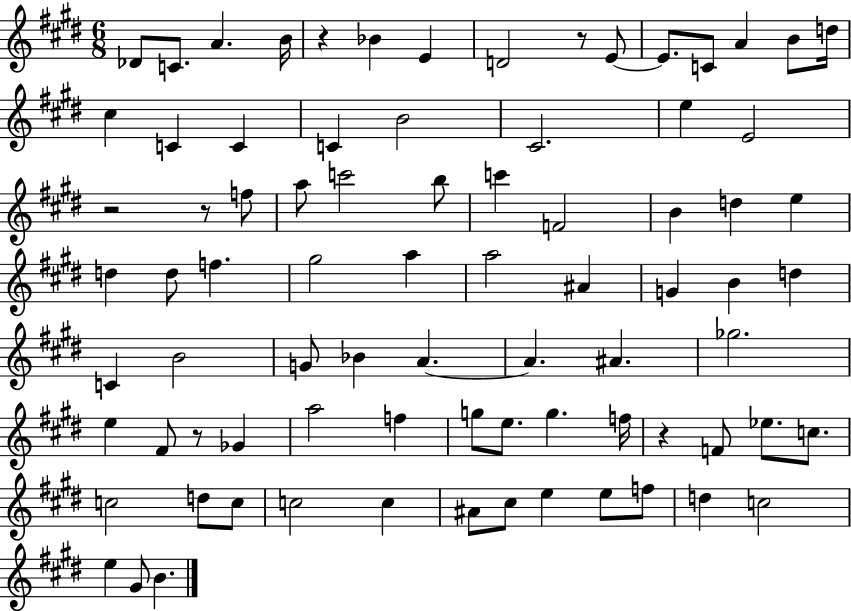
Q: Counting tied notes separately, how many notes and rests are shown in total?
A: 81